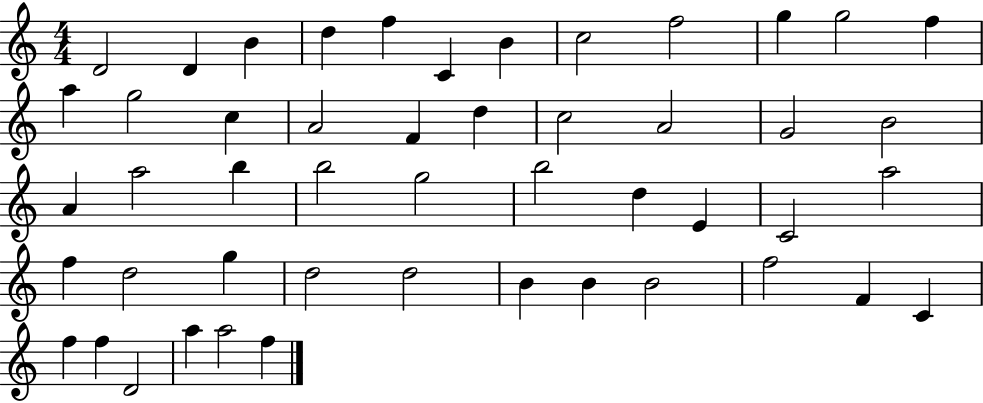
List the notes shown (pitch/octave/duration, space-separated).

D4/h D4/q B4/q D5/q F5/q C4/q B4/q C5/h F5/h G5/q G5/h F5/q A5/q G5/h C5/q A4/h F4/q D5/q C5/h A4/h G4/h B4/h A4/q A5/h B5/q B5/h G5/h B5/h D5/q E4/q C4/h A5/h F5/q D5/h G5/q D5/h D5/h B4/q B4/q B4/h F5/h F4/q C4/q F5/q F5/q D4/h A5/q A5/h F5/q